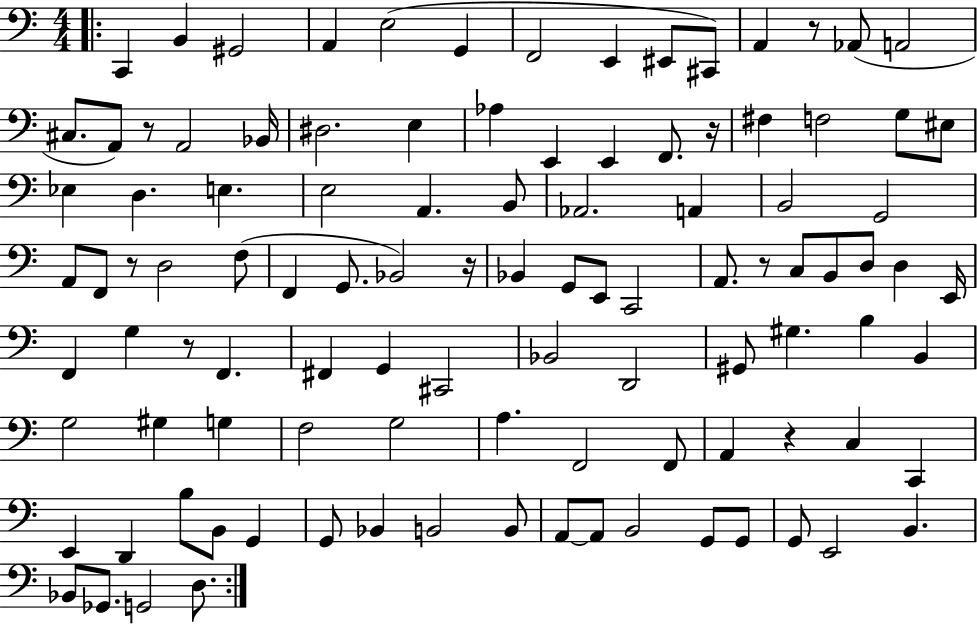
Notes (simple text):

C2/q B2/q G#2/h A2/q E3/h G2/q F2/h E2/q E#2/e C#2/e A2/q R/e Ab2/e A2/h C#3/e. A2/e R/e A2/h Bb2/s D#3/h. E3/q Ab3/q E2/q E2/q F2/e. R/s F#3/q F3/h G3/e E#3/e Eb3/q D3/q. E3/q. E3/h A2/q. B2/e Ab2/h. A2/q B2/h G2/h A2/e F2/e R/e D3/h F3/e F2/q G2/e. Bb2/h R/s Bb2/q G2/e E2/e C2/h A2/e. R/e C3/e B2/e D3/e D3/q E2/s F2/q G3/q R/e F2/q. F#2/q G2/q C#2/h Bb2/h D2/h G#2/e G#3/q. B3/q B2/q G3/h G#3/q G3/q F3/h G3/h A3/q. F2/h F2/e A2/q R/q C3/q C2/q E2/q D2/q B3/e B2/e G2/q G2/e Bb2/q B2/h B2/e A2/e A2/e B2/h G2/e G2/e G2/e E2/h B2/q. Bb2/e Gb2/e. G2/h D3/e.